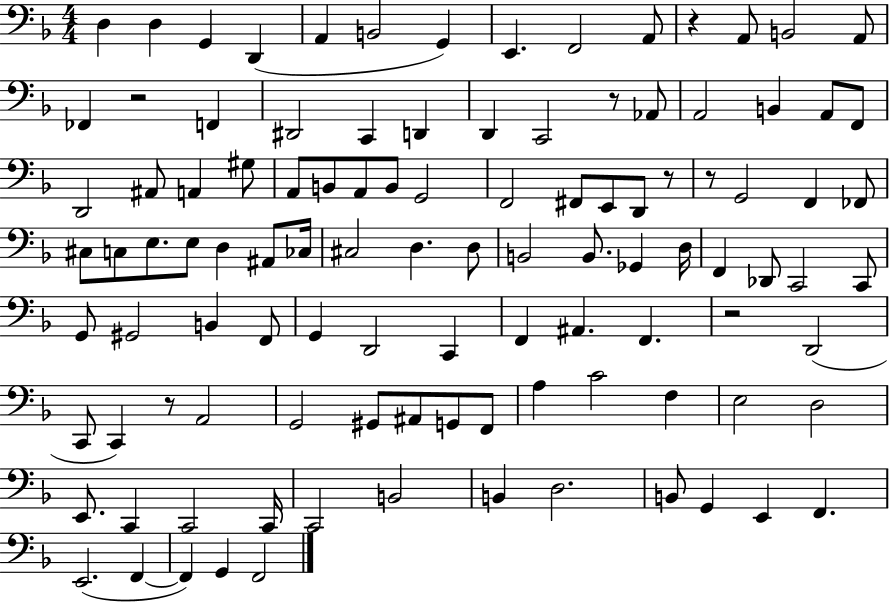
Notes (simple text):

D3/q D3/q G2/q D2/q A2/q B2/h G2/q E2/q. F2/h A2/e R/q A2/e B2/h A2/e Fb2/q R/h F2/q D#2/h C2/q D2/q D2/q C2/h R/e Ab2/e A2/h B2/q A2/e F2/e D2/h A#2/e A2/q G#3/e A2/e B2/e A2/e B2/e G2/h F2/h F#2/e E2/e D2/e R/e R/e G2/h F2/q Fb2/e C#3/e C3/e E3/e. E3/e D3/q A#2/e Cb3/s C#3/h D3/q. D3/e B2/h B2/e. Gb2/q D3/s F2/q Db2/e C2/h C2/e G2/e G#2/h B2/q F2/e G2/q D2/h C2/q F2/q A#2/q. F2/q. R/h D2/h C2/e C2/q R/e A2/h G2/h G#2/e A#2/e G2/e F2/e A3/q C4/h F3/q E3/h D3/h E2/e. C2/q C2/h C2/s C2/h B2/h B2/q D3/h. B2/e G2/q E2/q F2/q. E2/h. F2/q F2/q G2/q F2/h